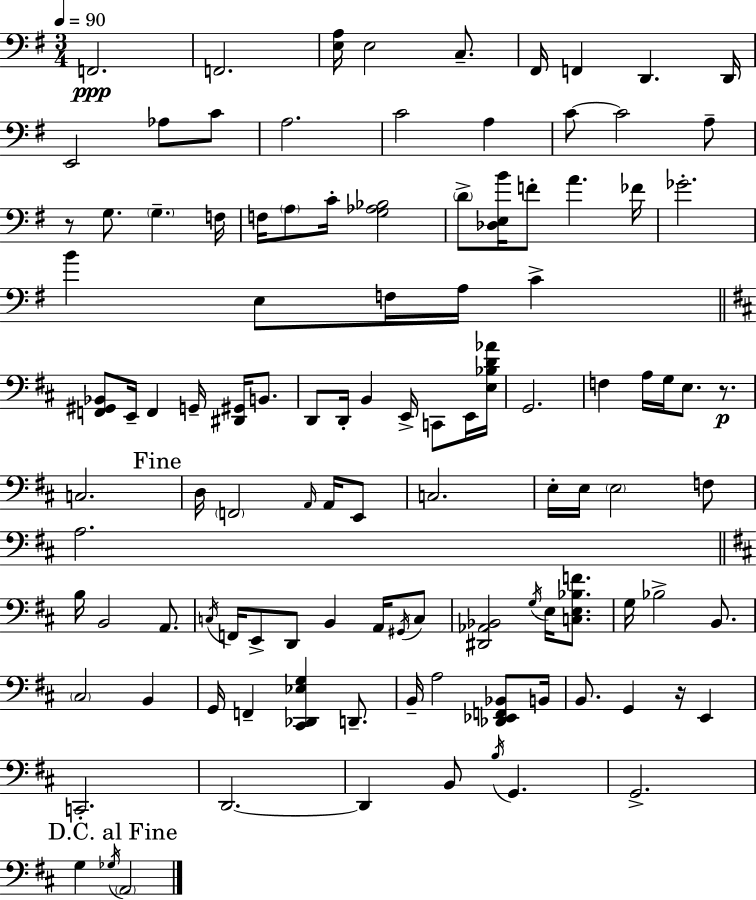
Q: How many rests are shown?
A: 3